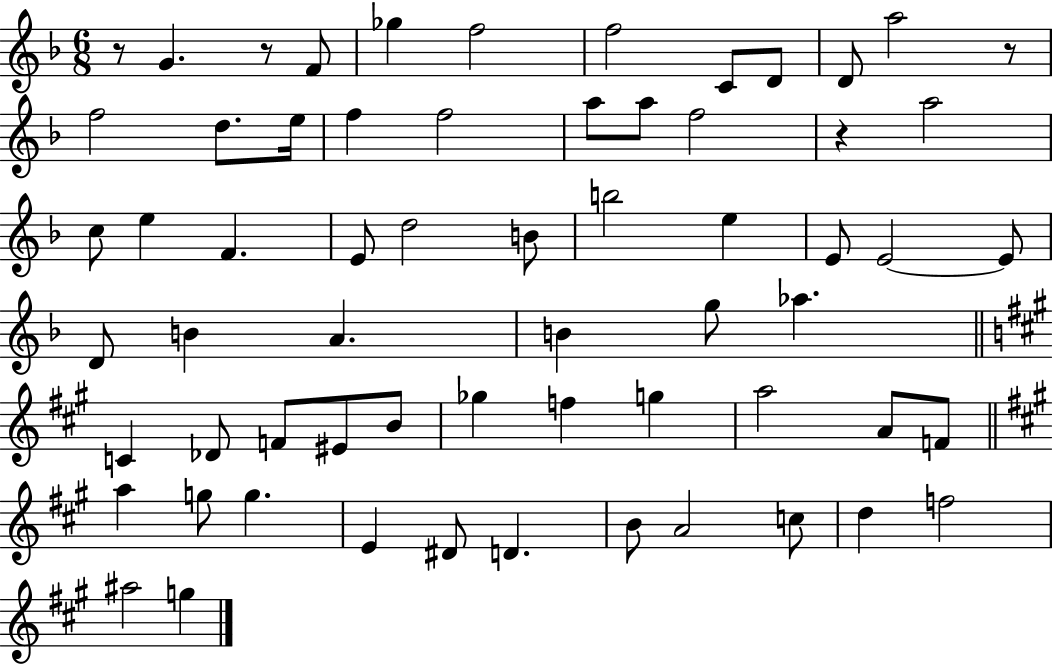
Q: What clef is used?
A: treble